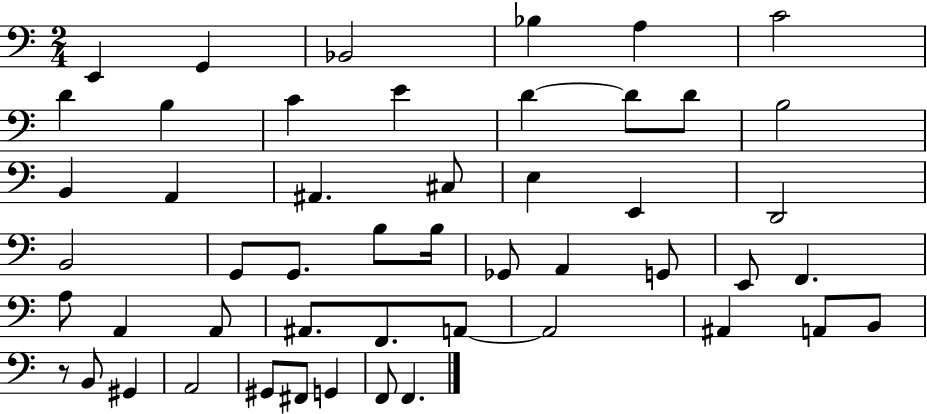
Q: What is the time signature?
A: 2/4